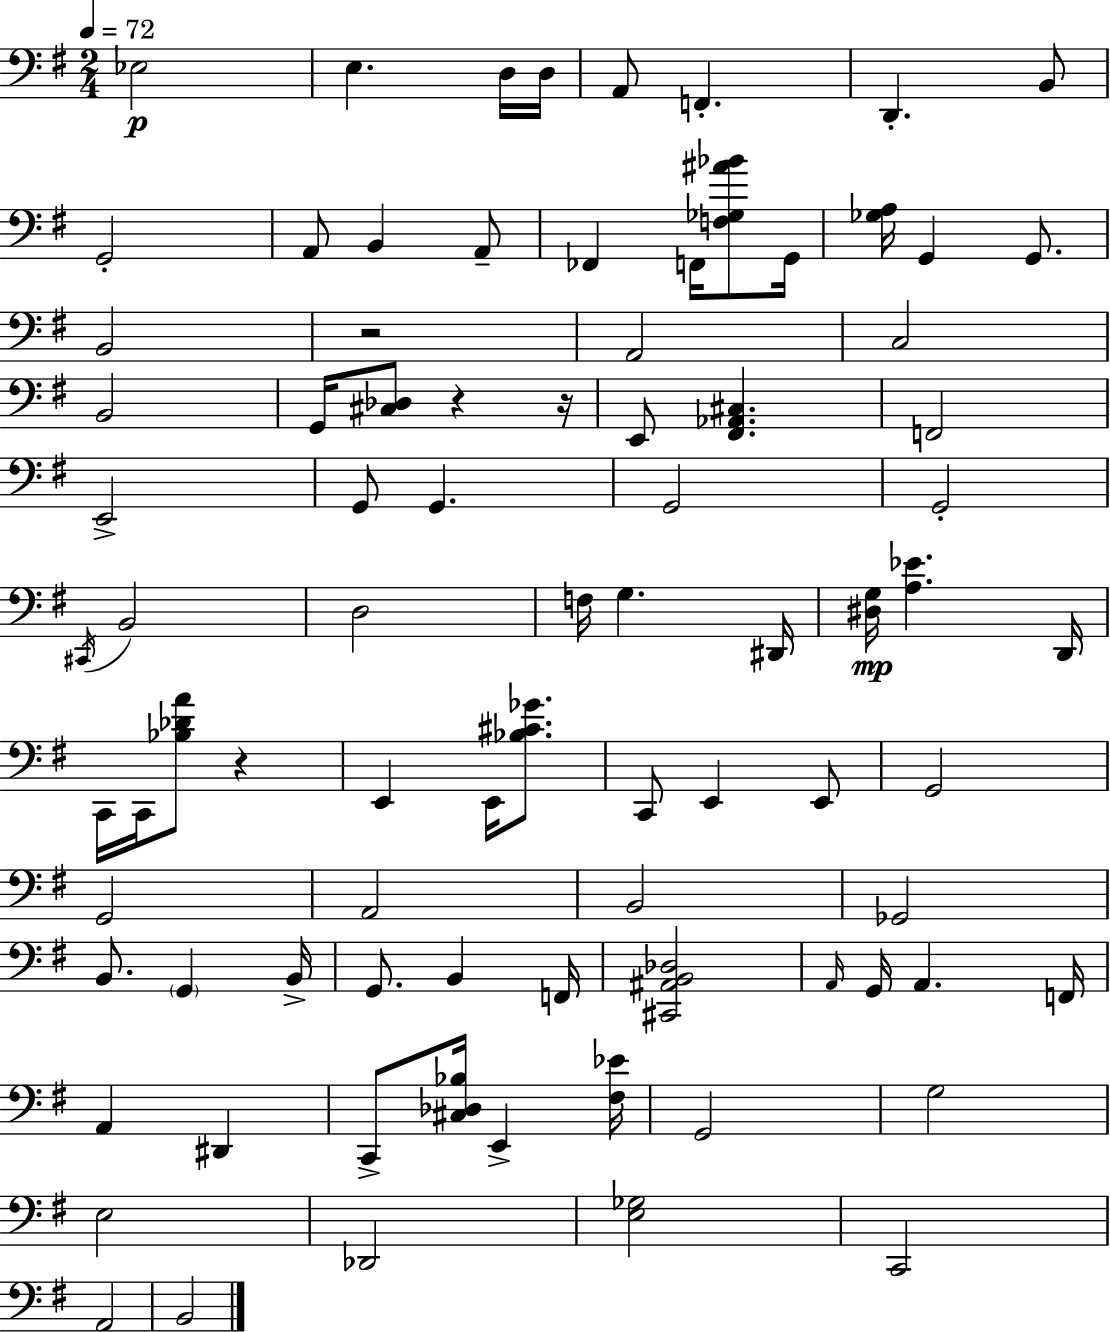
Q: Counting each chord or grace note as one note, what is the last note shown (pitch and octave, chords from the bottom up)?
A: B2